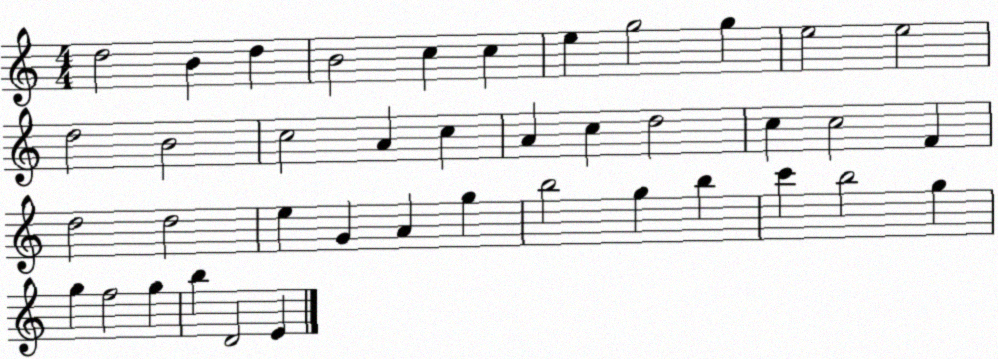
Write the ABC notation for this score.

X:1
T:
M:4/4
L:1/8
K:C
d4 B2 d2 | B4 c2 c2 | e2 g4 g2 | e4 e4 |
d4 B4 | c4 A2 c2 | A2 c2 d4 | c2 c4 F2 |
d4 d4 | e2 G2 A2 g2 | b4 g2 b2 | c'2 b4 g2 |
g2 f4 g2 | b2 D4 E2 |]